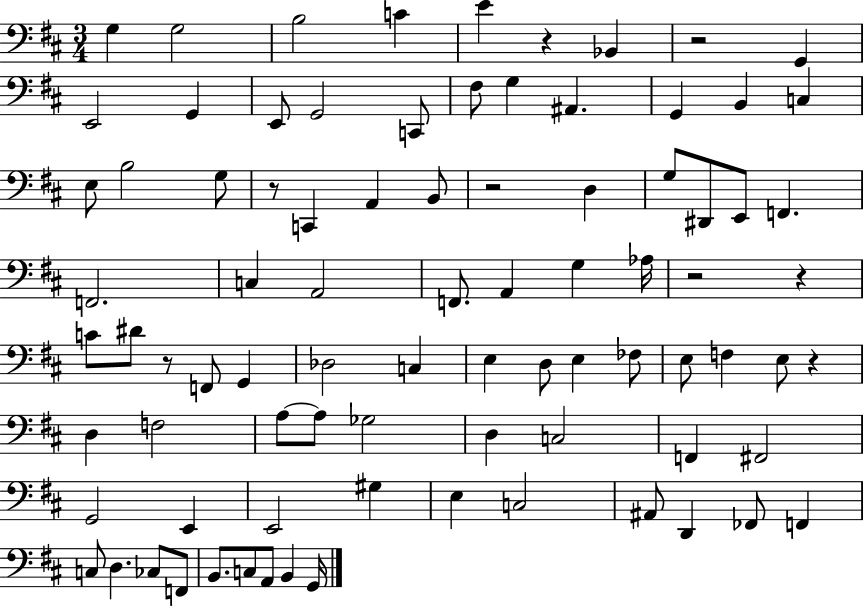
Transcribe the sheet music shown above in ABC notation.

X:1
T:
M:3/4
L:1/8
K:D clef=bass
G,2 G,4 | B,4 =C2 | E2 z2 _B,,2 | z4 G,,2 |
E,,4 G,,2 | E,, G,,4 =C,, | F, G,2 ^A,,3 | G,,2 B,,2 =C,2 |
E, B,4 G, | z =C,,2 A,,2 B,, | z4 D,2 | G, ^D,, E,, =F,,3 |
=F,,6 | =C,2 A,,4 | =F,,3/2 A,,2 G,2 _A,/2 | z4 z2 |
=C ^D z =F,, G,,2 | _D,4 =C,2 | E,2 D, E,2 _F, | E, =F,2 E, z2 |
D,2 =F,4 | A,- A, _G,4 | D,2 =C,4 | =F,,2 ^F,,4 |
G,,4 E,,2 | E,,4 ^G,2 | E,2 =C,4 | ^A,, D,,2 _F,, =F,,2 |
=C, D,3 _C, =F,, | B,,3/2 =C, A,, B,,2 G,,/2 |]